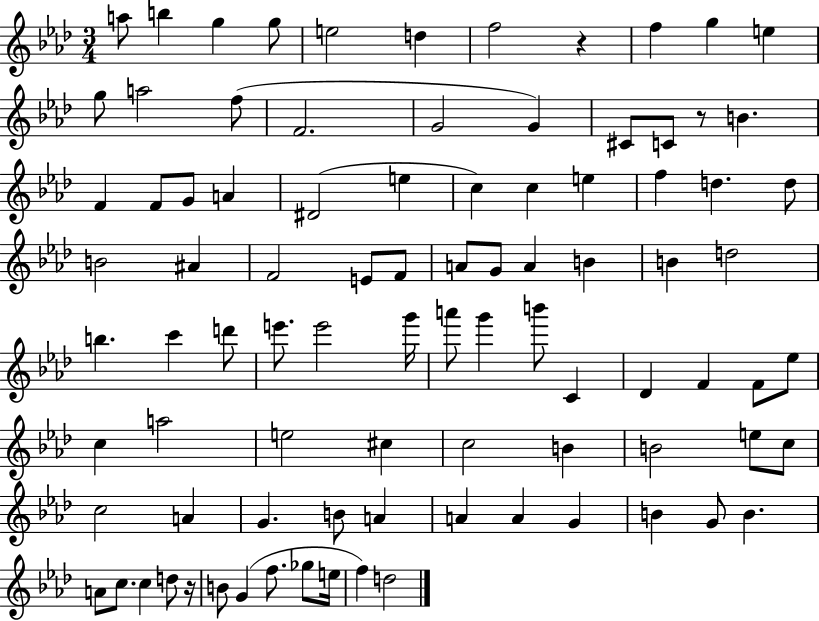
X:1
T:
M:3/4
L:1/8
K:Ab
=a =b2 g2 g | =e4 =d2 | f4 z2 | f2 g2 =e2 |
g =a4 (f | F6 | G4 G2) | ^C =C z =B3 |
F2 F G =A2 | (^D4 =e2 | c2) c2 =e2 | f2 =d3 =d |
=B4 ^A2 | F4 =E F | =A G =A2 =B2 | =B2 =d4 |
=b3 c'2 =d' | =e'3/2 =e'4 g'/2 | =a' g'2 =b' C2 | D2 F2 F e |
c2 =a4 | =e4 ^c2 | c4 =B2 | =B4 =e c |
c4 =A2 | G3 =B =A2 | =A2 =A2 G2 | =B2 G =B3 |
=A c3/2 c2 =d z/2 | =B (G2 f3/2 _g =e/2 | f2) =d4 |]